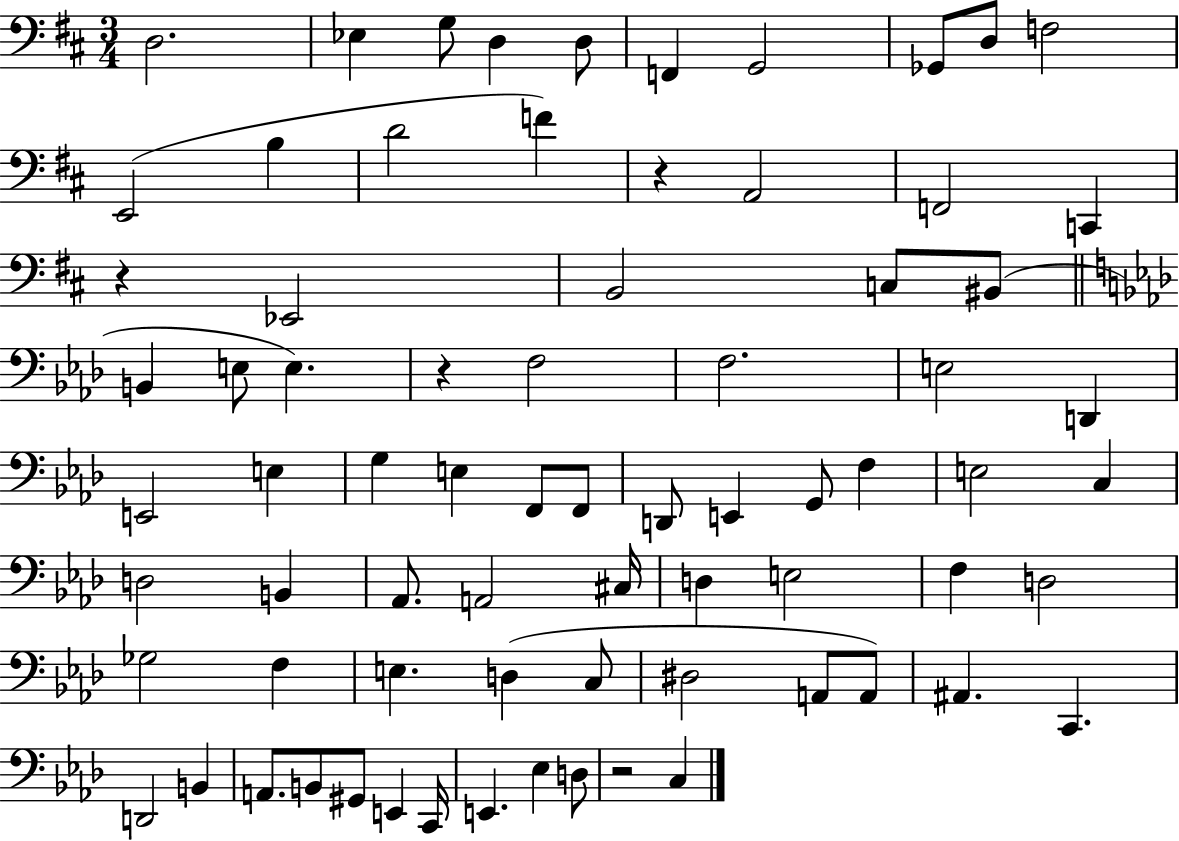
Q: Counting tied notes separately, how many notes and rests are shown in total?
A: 74